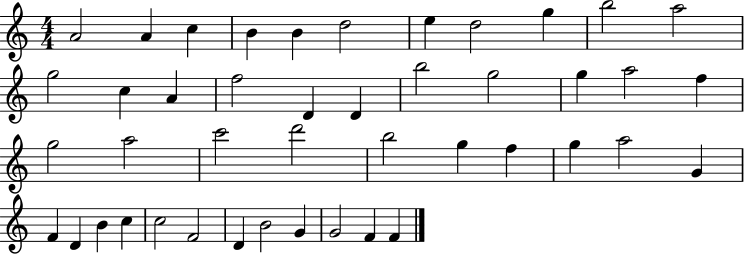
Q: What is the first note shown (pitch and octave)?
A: A4